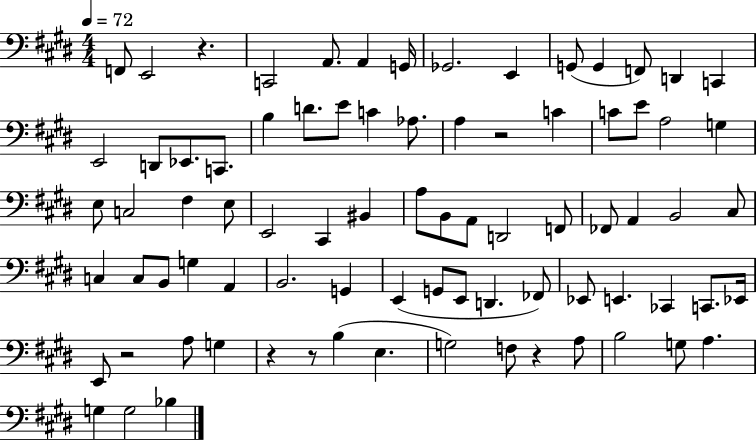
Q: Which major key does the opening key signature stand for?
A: E major